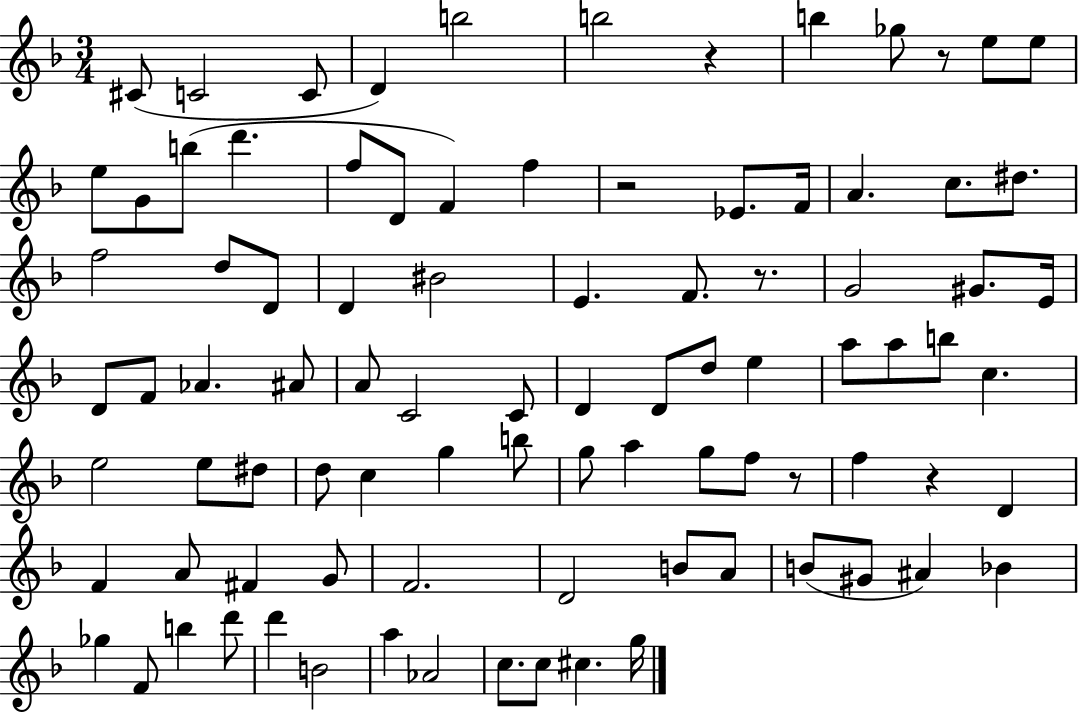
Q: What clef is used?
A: treble